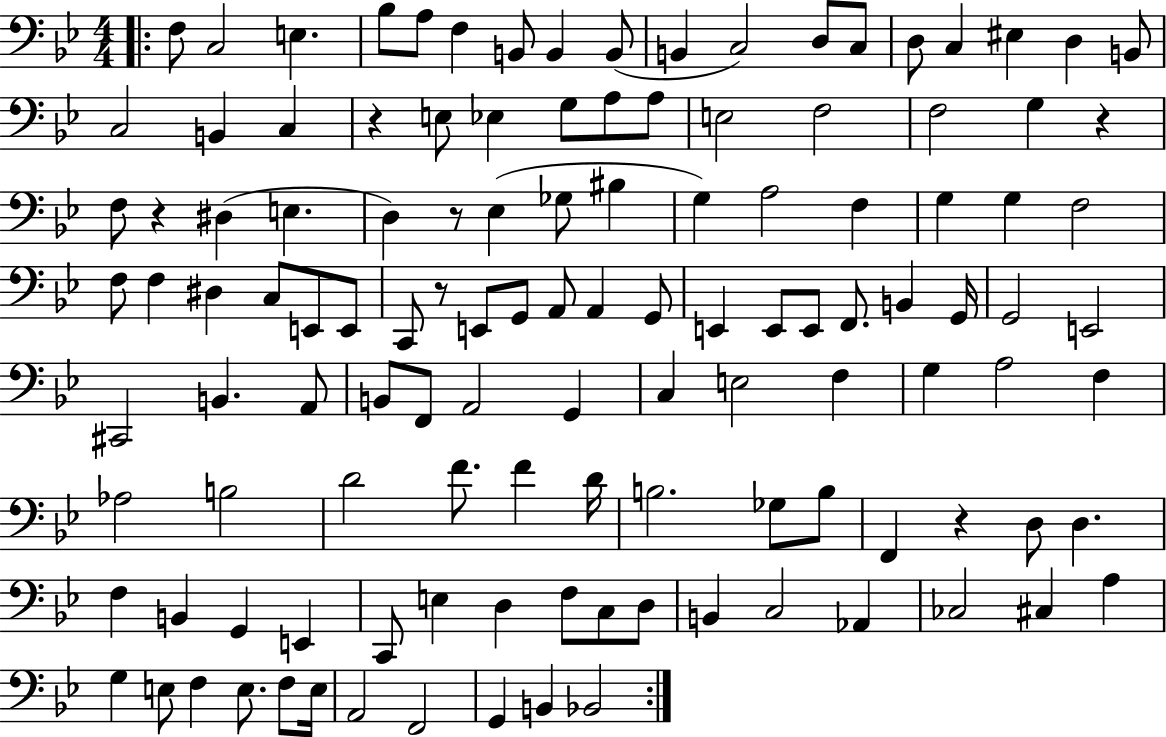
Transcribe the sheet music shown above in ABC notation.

X:1
T:
M:4/4
L:1/8
K:Bb clef=bass
|: F, C,4 =E,3 | B, A, F,2 =B,, =B,,2 (=B,, | =B,,2 C,4) D, C, | D, C,2 ^E,2 D,2 =B,, |
C,4 =B,,2 C,2 | z2 =E, _E,2 G, A, A, | =E,4 F,4 | F,4 G,2 z2 |
F, z2 (^D,2 =E,3 | D,2) z (E,2 _G, ^B,2 | G,2) A,4 F,2 | G,2 G,2 F,4 |
F, F,2 ^D,2 C, =E,, =E,, | C,, z =E,, G,, A,, A,,2 G,, | =E,,2 =E,, =E,, F,,3/2 =B,,2 G,,/2 | G,,4 =E,,4 |
^C,,4 =B,,3 A,, | =B,, F,, A,,4 G,,2 | C,2 =E,4 F,2 | G,2 A,4 F,2 |
_A,4 =B,4 | D4 F3/2 F2 D/2 | =B,6 _G, =B, | F,,2 z2 D, D,3 |
F,2 =B,,2 G,,2 =E,,2 | C,, =E,2 D,2 F, C, D, | =B,,2 C,4 _A,,2 | _C,4 ^C,2 A,2 |
G,2 =E, F,2 =E,3/2 F, =E,/2 | A,,4 F,,4 | G,,2 =B,,2 _B,,4 :|